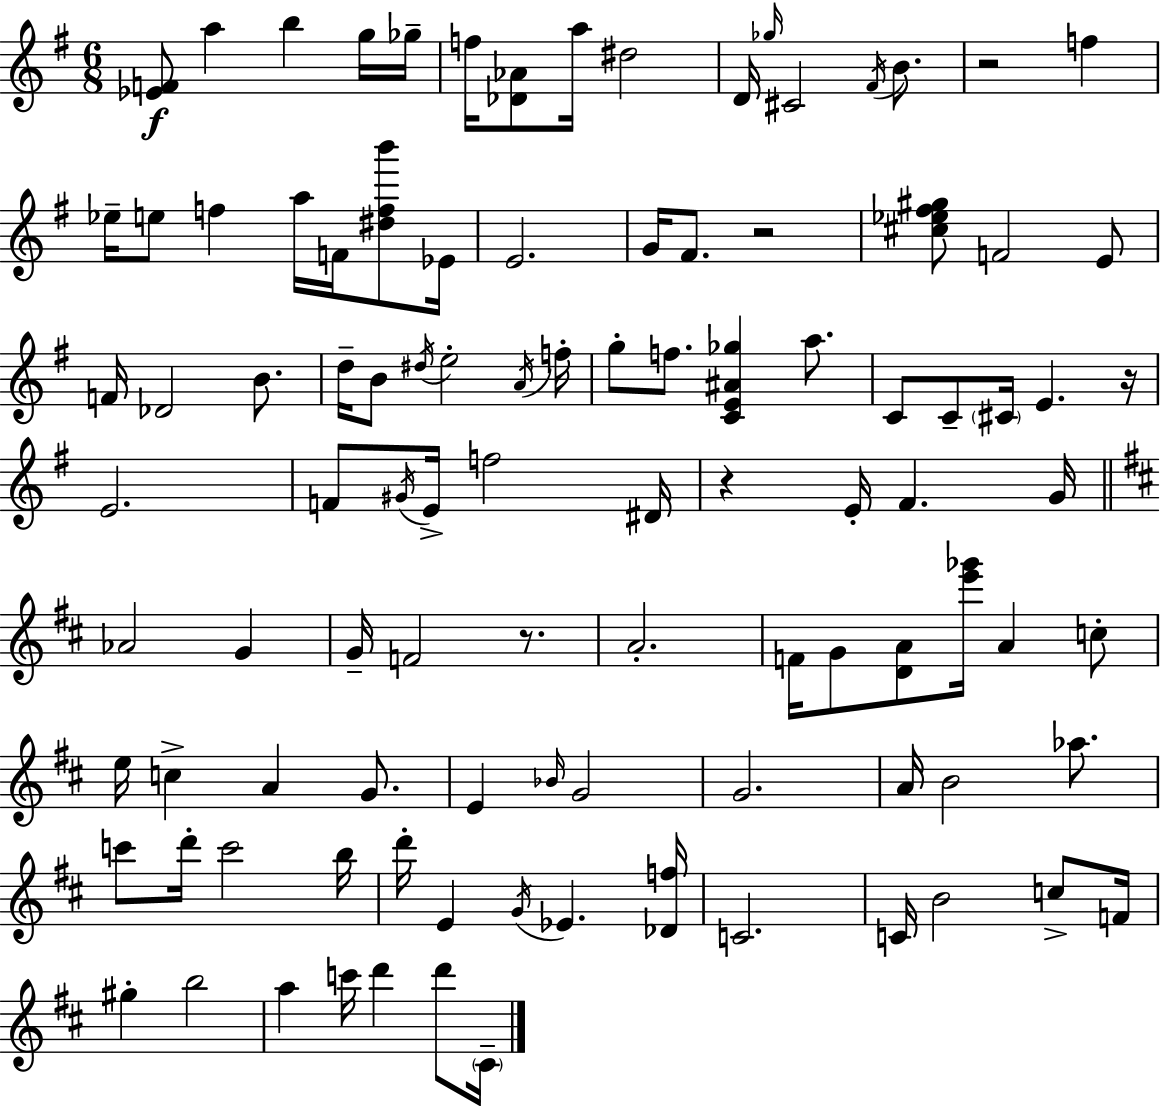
[Eb4,F4]/e A5/q B5/q G5/s Gb5/s F5/s [Db4,Ab4]/e A5/s D#5/h D4/s {Gb5/s} C#4/h {F#4/s} B4/e. R/h F5/q Eb5/s E5/e F5/q A5/s F4/s [D#5,F5,B6]/e Eb4/s E4/h. G4/s F#4/e. R/h [C#5,Eb5,F#5,G#5]/e F4/h E4/e F4/s Db4/h B4/e. D5/s B4/e {D#5/s} E5/h {A4/s} F5/s G5/e F5/e. [C4,E4,A#4,Gb5]/q A5/e. C4/e C4/e C#4/s E4/q. R/s E4/h. F4/e {G#4/s} E4/s F5/h D#4/s R/q E4/s F#4/q. G4/s Ab4/h G4/q G4/s F4/h R/e. A4/h. F4/s G4/e [D4,A4]/e [E6,Gb6]/s A4/q C5/e E5/s C5/q A4/q G4/e. E4/q {Bb4/s} G4/h G4/h. A4/s B4/h Ab5/e. C6/e D6/s C6/h B5/s D6/s E4/q {G4/s} Eb4/q. [Db4,F5]/s C4/h. C4/s B4/h C5/e F4/s G#5/q B5/h A5/q C6/s D6/q D6/e C#4/s